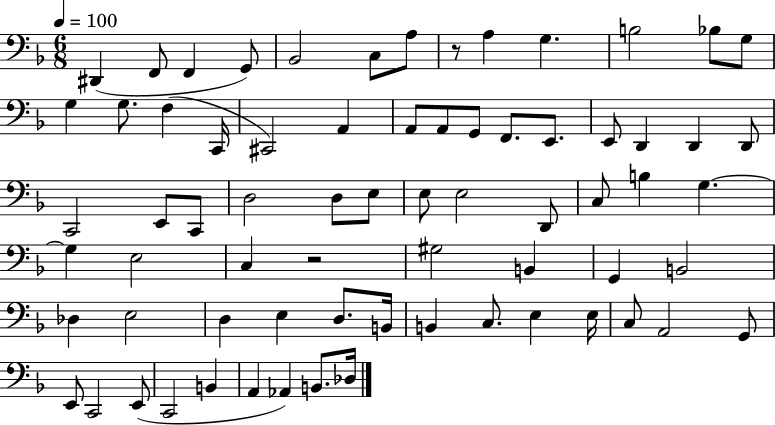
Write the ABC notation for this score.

X:1
T:
M:6/8
L:1/8
Q:1/4=100
K:F clef=bass
(^D,,2 F,, F,,2 G,,) | B,,4 C, A, | z A,2 G,3 | =B,4 _B, G, |
G,2 G,3/2 (F,2 C,,/2 | ^C,,4) A,,2 | A,, A,, G,, F,,3/2 E,,3/2 | E,, D,,2 D,,2 D,, |
C,,4 E,, C,, | D,4 D, E, | E, E,4 D,, | C, =B,2 G,3- |
G,2 E,4 | C,2 z4 | ^G,4 =B,,2 | G,,2 =B,,4 |
_D,2 E,4 | D,2 E,2 D,3/2 =B,,/2 | =B,,2 C,3/2 E,2 E,/2 | C, A,,4 G,, |
E,, C,,4 (E,, | C,,4 =B,,2 | A,,2 _A,,2) =B,,3/2 _D,/2 |]